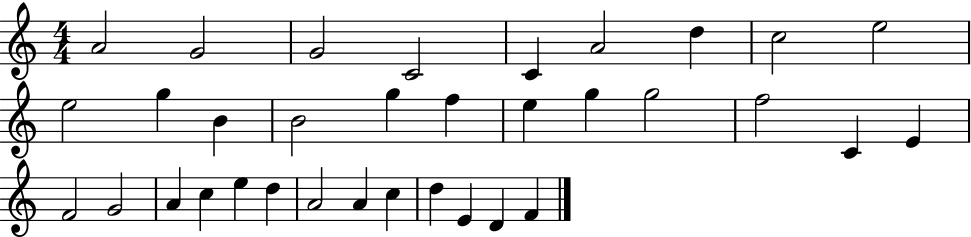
X:1
T:
M:4/4
L:1/8
K:C
A4 G4 | G4 C4 | C2 A4 d2 | c4 e4 |
e4 g2 B2 | B4 g2 f2 | e2 g2 g4 | f4 C2 E2 |
F4 G4 | A2 c2 e2 d2 | A4 A2 c2 | d2 E2 D2 F2 |]